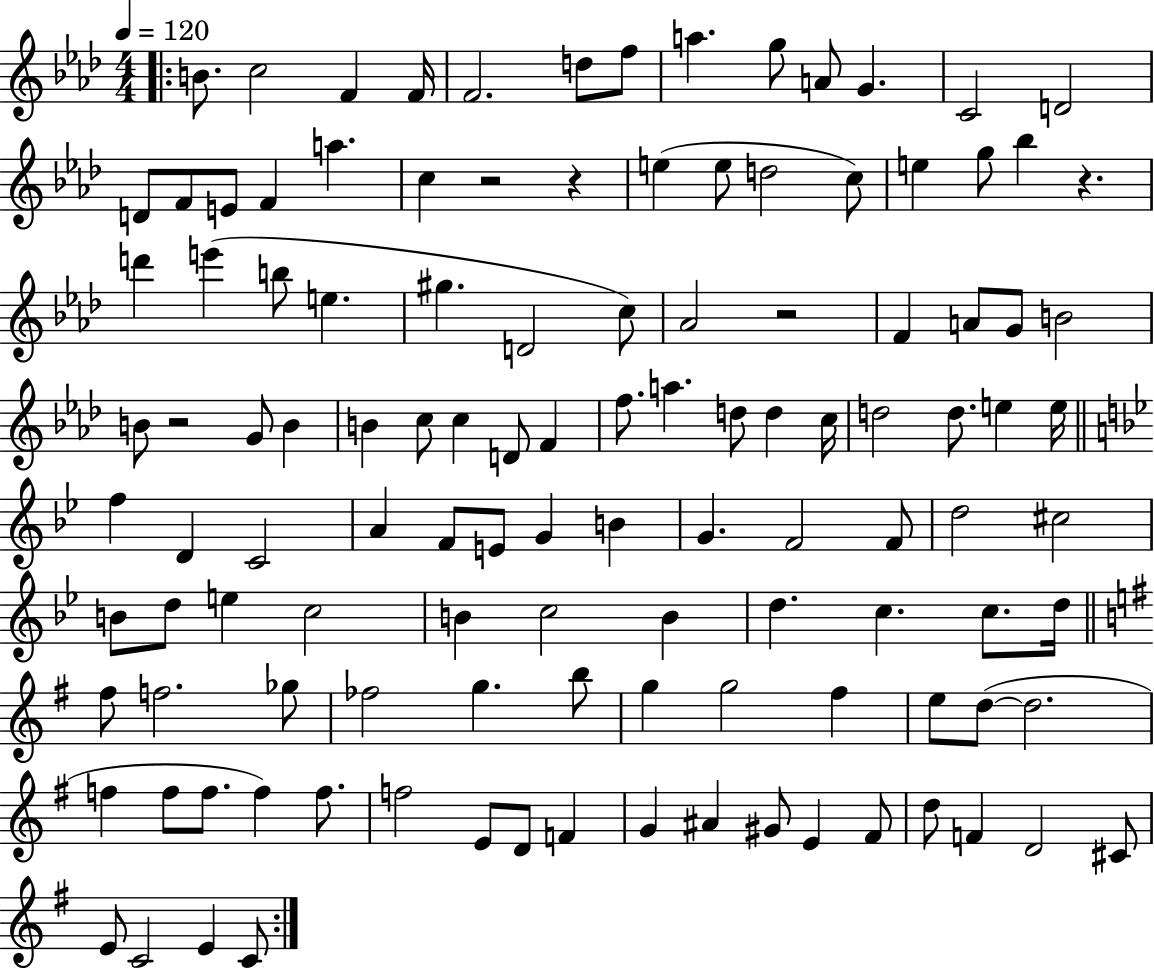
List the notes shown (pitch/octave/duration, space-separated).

B4/e. C5/h F4/q F4/s F4/h. D5/e F5/e A5/q. G5/e A4/e G4/q. C4/h D4/h D4/e F4/e E4/e F4/q A5/q. C5/q R/h R/q E5/q E5/e D5/h C5/e E5/q G5/e Bb5/q R/q. D6/q E6/q B5/e E5/q. G#5/q. D4/h C5/e Ab4/h R/h F4/q A4/e G4/e B4/h B4/e R/h G4/e B4/q B4/q C5/e C5/q D4/e F4/q F5/e. A5/q. D5/e D5/q C5/s D5/h D5/e. E5/q E5/s F5/q D4/q C4/h A4/q F4/e E4/e G4/q B4/q G4/q. F4/h F4/e D5/h C#5/h B4/e D5/e E5/q C5/h B4/q C5/h B4/q D5/q. C5/q. C5/e. D5/s F#5/e F5/h. Gb5/e Fb5/h G5/q. B5/e G5/q G5/h F#5/q E5/e D5/e D5/h. F5/q F5/e F5/e. F5/q F5/e. F5/h E4/e D4/e F4/q G4/q A#4/q G#4/e E4/q F#4/e D5/e F4/q D4/h C#4/e E4/e C4/h E4/q C4/e